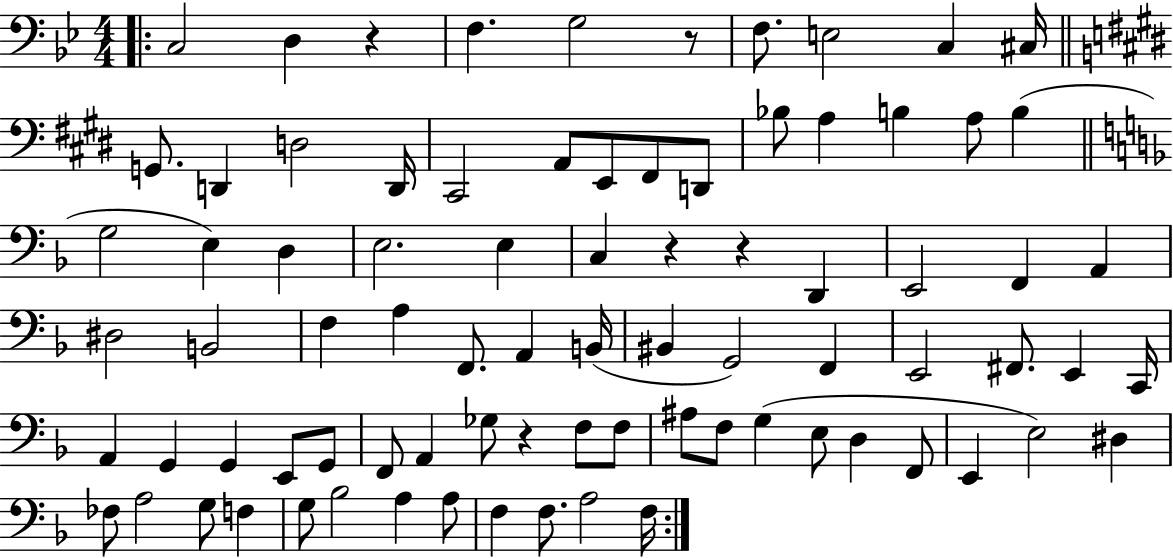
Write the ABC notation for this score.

X:1
T:
M:4/4
L:1/8
K:Bb clef=bass
|: C,4 D,2 z2 | F,3 G,4 z | F,3/2 =E,4 C,2 ^C,/2 ||
K:E clef=bass
=G,,3/2 =D,,2 =D,4 =D,,/2 | C,,4 A,, E,, F,, =D,, | _B, A,2 =B,2 A, (=B,2 ||
K:F clef=bass
G,4 E,2) D,2 | E,6 E,2 | C,2 z2 z2 D,,2 | E,,4 F,,2 A,,2 |
^D,4 =B,,4 | F,2 A,2 F,,3/2 A,,2 (=B,,/2 | ^B,,2 G,,4) F,,2 | E,,4 ^F,,3/2 E,,2 C,,/2 |
A,,2 G,,2 G,,2 E,, G,, | F,, A,,2 _G, z2 F, F, | ^A, F, (G,2 E, D,2 F,, | E,,2 E,4) ^D,2 |
_F, A,4 G, =F,2 | G, B,4 A,2 A, | F,2 F,3/2 A,4 F,/2 :|